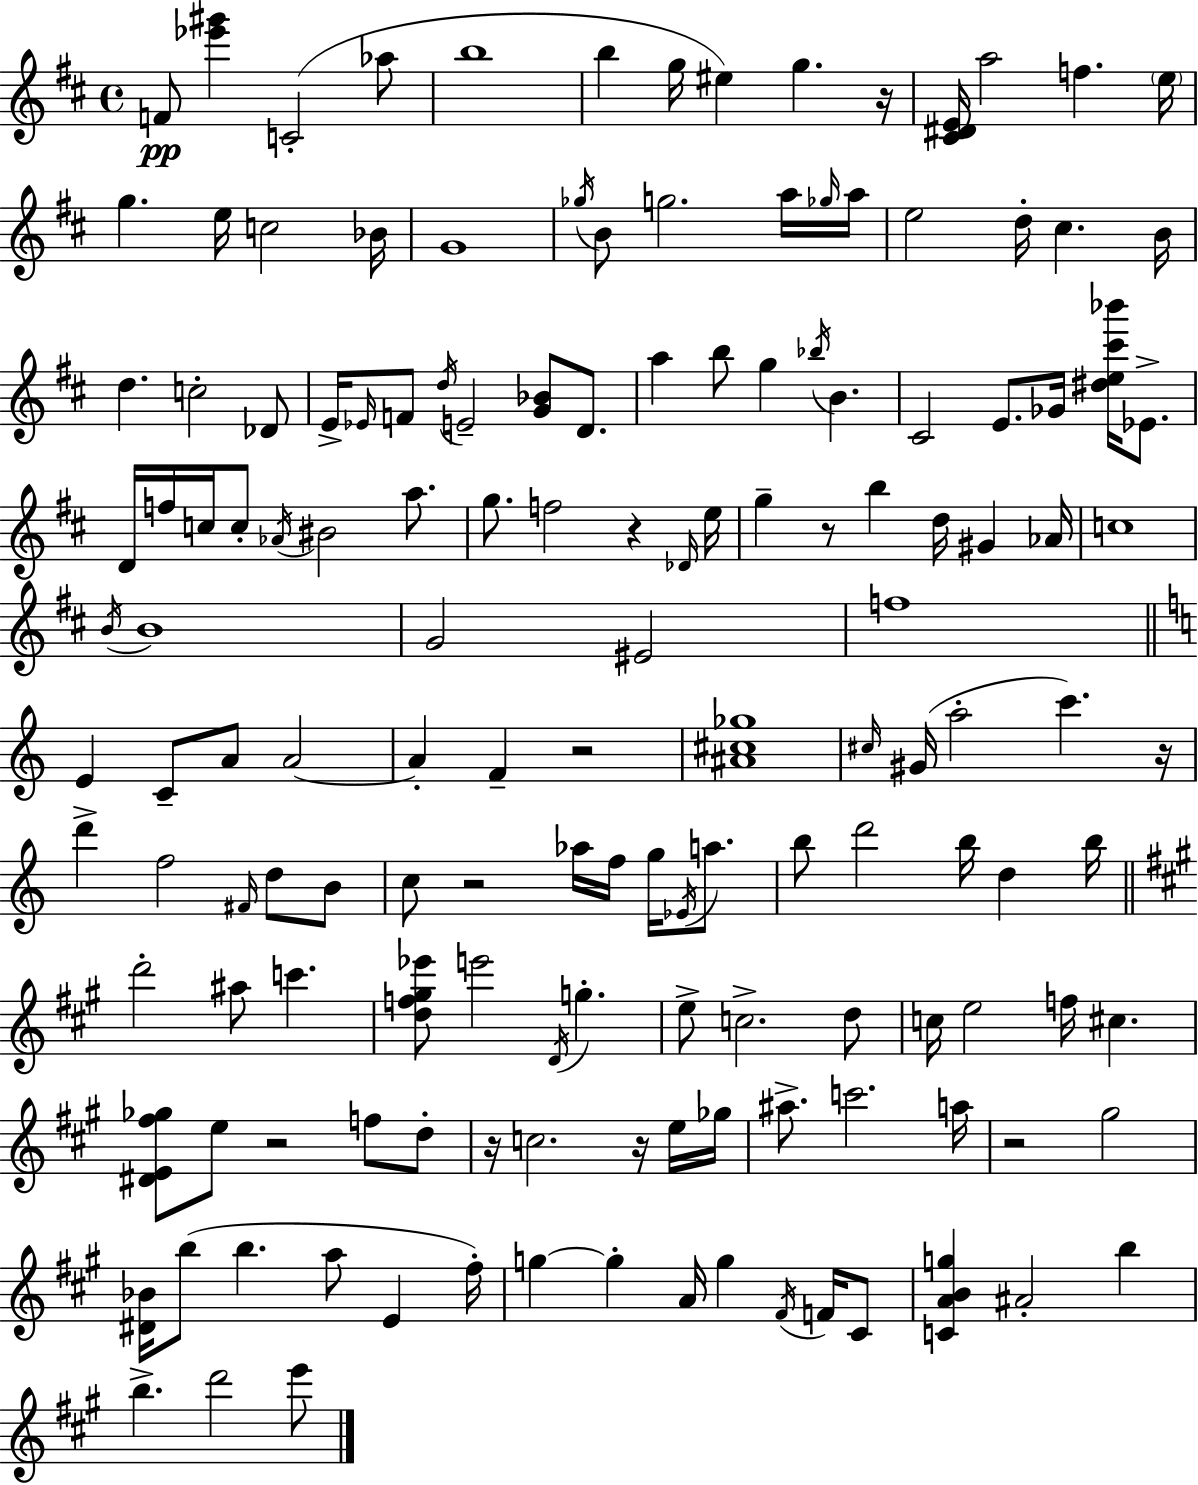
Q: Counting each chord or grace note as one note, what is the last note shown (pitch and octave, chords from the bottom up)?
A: E6